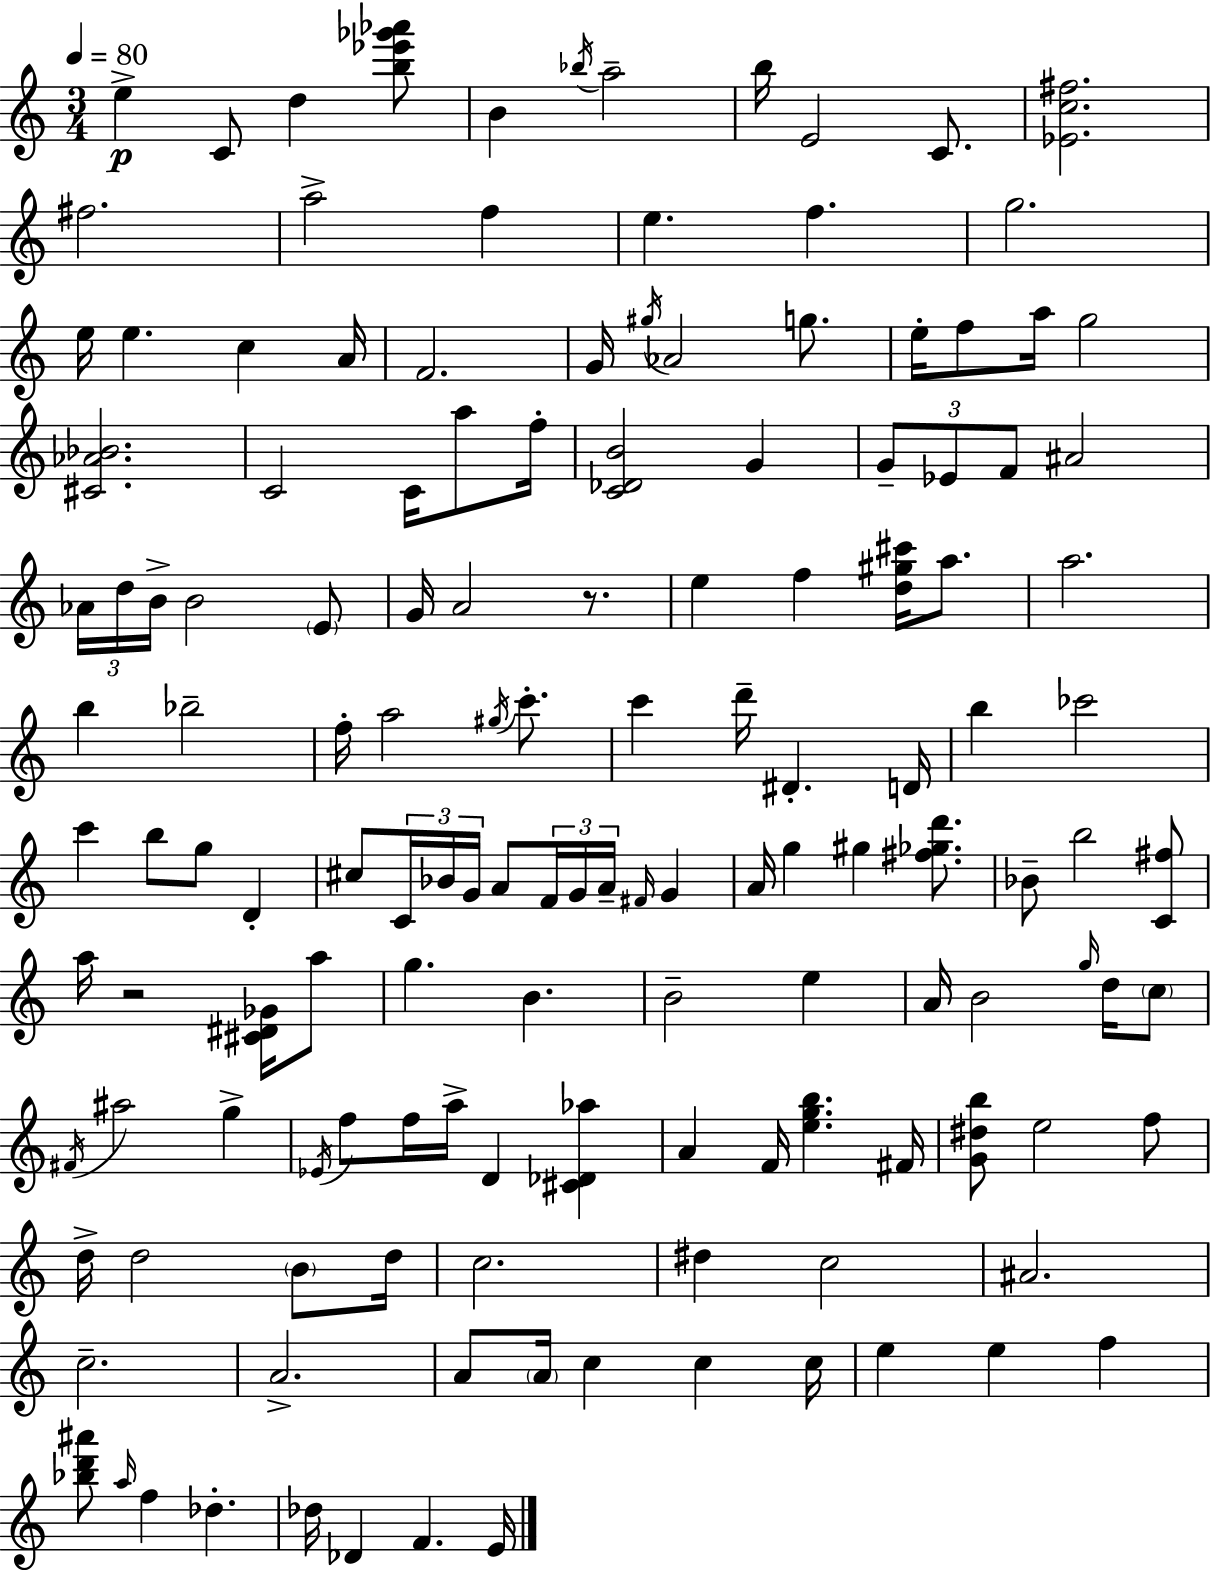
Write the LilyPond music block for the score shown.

{
  \clef treble
  \numericTimeSignature
  \time 3/4
  \key a \minor
  \tempo 4 = 80
  e''4->\p c'8 d''4 <b'' ees''' ges''' aes'''>8 | b'4 \acciaccatura { bes''16 } a''2-- | b''16 e'2 c'8. | <ees' c'' fis''>2. | \break fis''2. | a''2-> f''4 | e''4. f''4. | g''2. | \break e''16 e''4. c''4 a'16 | f'2. | g'16 \acciaccatura { gis''16 } aes'2 g''8. | e''16-. f''8 a''16 g''2 | \break <cis' aes' bes'>2. | c'2 c'16 a''8 f''16-. | <c' des' b'>2 g'4 | \tuplet 3/2 { g'8-- ees'8 f'8 } ais'2 | \break \tuplet 3/2 { aes'16 d''16 b'16-> } b'2 \parenthesize e'8 | g'16 a'2 r8. | e''4 f''4 <d'' gis'' cis'''>16 a''8. | a''2. | \break b''4 bes''2-- | f''16-. a''2 \acciaccatura { gis''16 } c'''8.-. | c'''4 d'''16-- dis'4.-. d'16 | b''4 ces'''2 | \break c'''4 b''8 g''8 d'4-. | cis''8 \tuplet 3/2 { c'16 bes'16 g'16 } a'8 \tuplet 3/2 { f'16 g'16 a'16-- } \grace { fis'16 } g'4 | a'16 g''4 gis''4 <fis'' ges'' d'''>8. | bes'8-- b''2 <c' fis''>8 | \break a''16 r2 <cis' dis' ges'>16 a''8 | g''4. b'4. | b'2-- e''4 | a'16 b'2 \grace { g''16 } d''16 \parenthesize c''8 | \break \acciaccatura { fis'16 } ais''2 g''4-> | \acciaccatura { ees'16 } f''8 f''16 a''16-> d'4 <cis' des' aes''>4 | a'4 f'16 <e'' g'' b''>4. fis'16 | <g' dis'' b''>8 e''2 f''8 | \break d''16-> d''2 \parenthesize b'8 d''16 | c''2. | dis''4 c''2 | ais'2. | \break c''2.-- | a'2.-> | a'8 \parenthesize a'16 c''4 c''4 c''16 | e''4 e''4 f''4 | \break <bes'' d''' ais'''>8 \grace { a''16 } f''4 des''4.-. | des''16 des'4 f'4. e'16 | \bar "|."
}